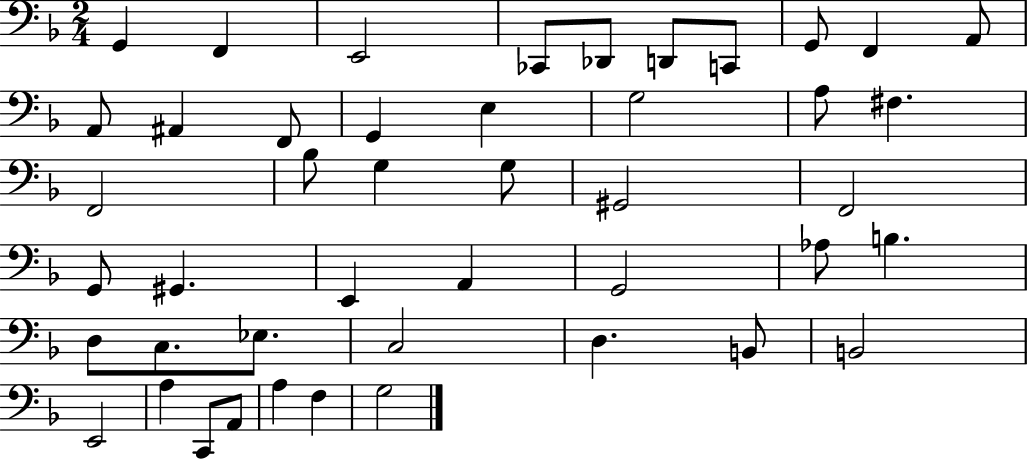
X:1
T:
M:2/4
L:1/8
K:F clef=bass
G,,2 F,,2 | E,,4 | _C,, _D,, =D,, =C,, | G,, F,,2 A,, |
A,, ^A,,2 F,, | G,,2 E,2 | G,4 | A, ^F,3 |
F,,4 | B, G,2 G, | ^G,,4 | F,,4 |
G,, ^G,,3 | E,,2 A,,2 | G,,4 | _A, =B,3 |
D, C,3/2 _E,3/2 | C,4 | D,3 =B,, | =B,,4 |
E,,4 | A,2 C,, A,, | A,2 F,2 | G,4 |]